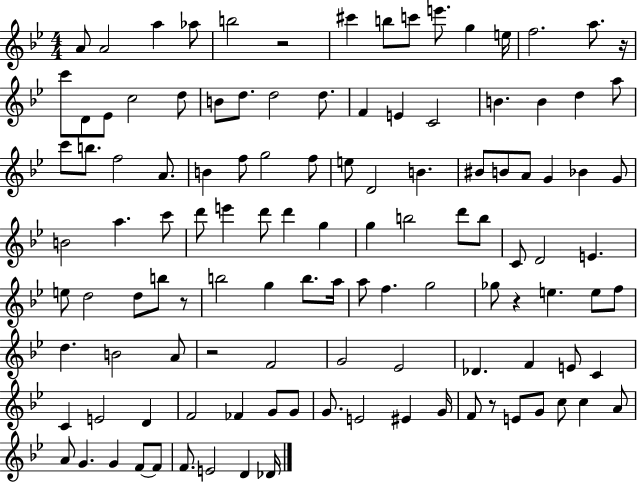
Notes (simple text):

A4/e A4/h A5/q Ab5/e B5/h R/h C#6/q B5/e C6/e E6/e. G5/q E5/s F5/h. A5/e. R/s C6/e D4/e Eb4/e C5/h D5/e B4/e D5/e. D5/h D5/e. F4/q E4/q C4/h B4/q. B4/q D5/q A5/e C6/e B5/e. F5/h A4/e. B4/q F5/e G5/h F5/e E5/e D4/h B4/q. B#4/e B4/e A4/e G4/q Bb4/q G4/e B4/h A5/q. C6/e D6/e E6/q D6/e D6/q G5/q G5/q B5/h D6/e B5/e C4/e D4/h E4/q. E5/e D5/h D5/e B5/e R/e B5/h G5/q B5/e. A5/s A5/e F5/q. G5/h Gb5/e R/q E5/q. E5/e F5/e D5/q. B4/h A4/e R/h F4/h G4/h Eb4/h Db4/q. F4/q E4/e C4/q C4/q E4/h D4/q F4/h Fb4/q G4/e G4/e G4/e. E4/h E#4/q G4/s F4/e R/e E4/e G4/e C5/e C5/q A4/e A4/e G4/q. G4/q F4/e F4/e F4/e. E4/h D4/q Db4/s